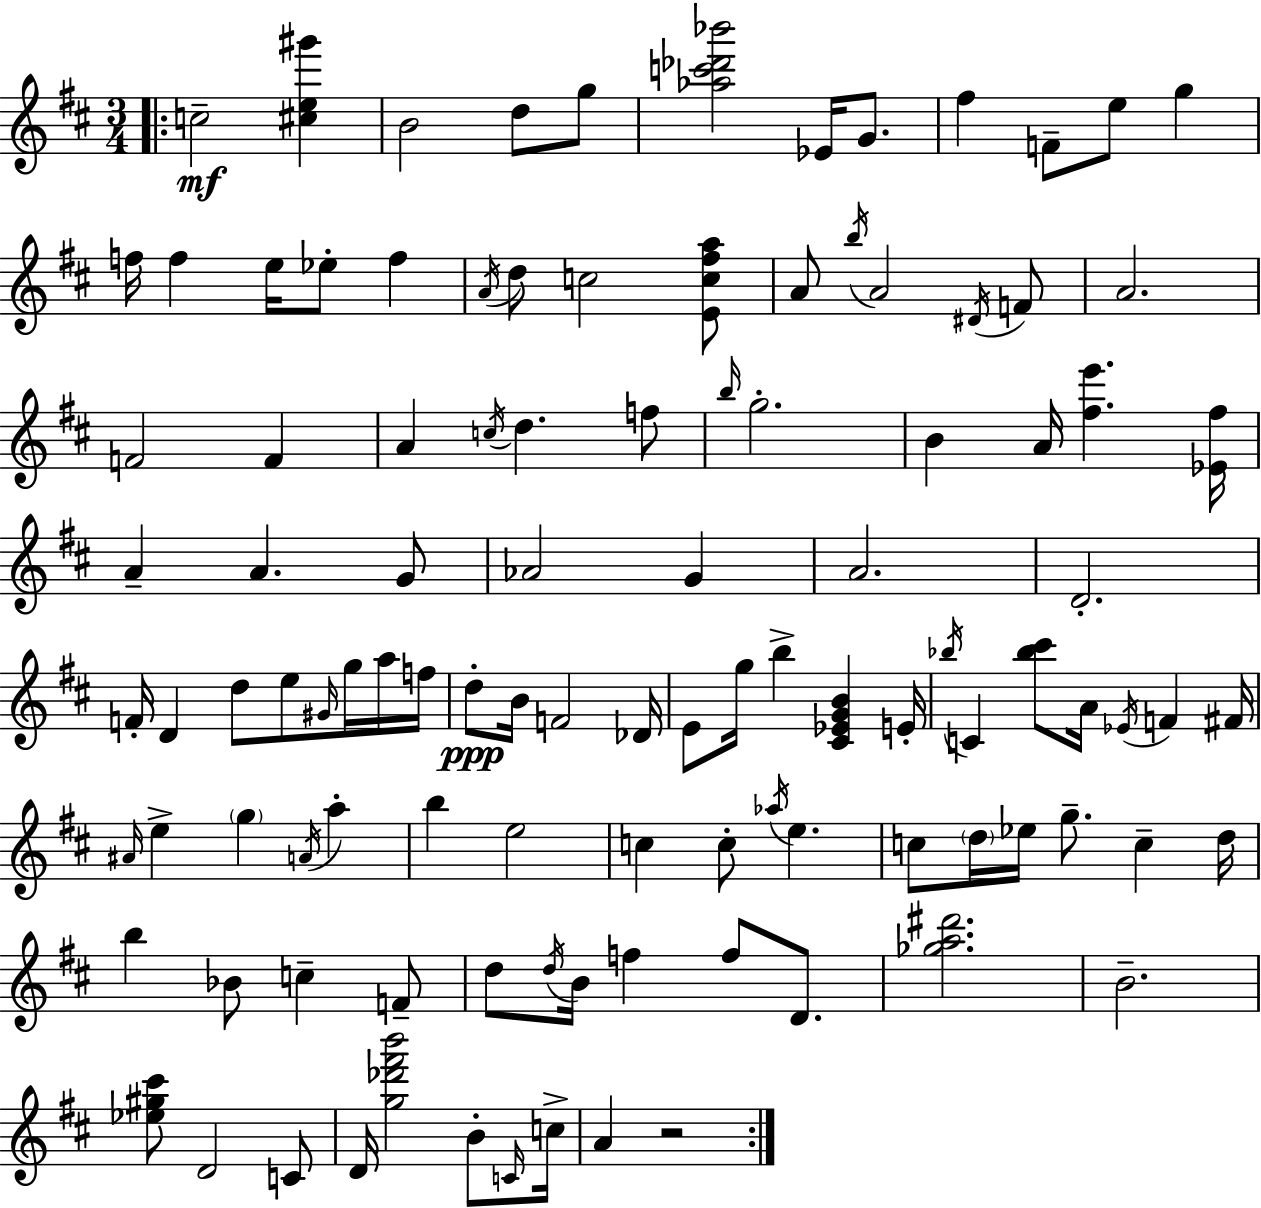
C5/h [C#5,E5,G#6]/q B4/h D5/e G5/e [Ab5,C6,Db6,Bb6]/h Eb4/s G4/e. F#5/q F4/e E5/e G5/q F5/s F5/q E5/s Eb5/e F5/q {A4/s} D5/e C5/h [E4,C5,F#5,A5]/e A4/e {B5/s} A4/h {D#4/s} F4/e A4/h. F4/h F4/q A4/q {C5/s} D5/q. F5/e {B5/s} G5/h. B4/q A4/s [F#5,E6]/q. [Eb4,F#5]/s A4/q A4/q. G4/e Ab4/h G4/q A4/h. D4/h. F4/s D4/q D5/e E5/e {G#4/s} G5/s A5/s F5/s D5/e B4/s F4/h Db4/s E4/e G5/s B5/q [C#4,Eb4,G4,B4]/q E4/s {Bb5/s} C4/q [Bb5,C#6]/e A4/s {Eb4/s} F4/q F#4/s {A#4/s} E5/q G5/q {A4/s} A5/q B5/q E5/h C5/q C5/e {Ab5/s} E5/q. C5/e D5/s Eb5/s G5/e. C5/q D5/s B5/q Bb4/e C5/q F4/e D5/e {D5/s} B4/s F5/q F5/e D4/e. [Gb5,A5,D#6]/h. B4/h. [Eb5,G#5,C#6]/e D4/h C4/e D4/s [G5,Db6,F#6,B6]/h B4/e {C4/s} C5/s A4/q R/h